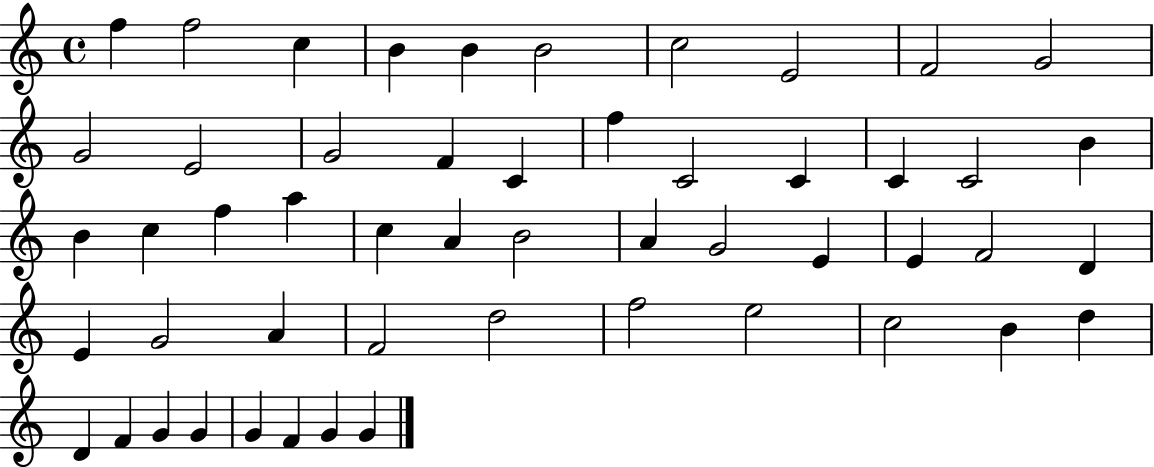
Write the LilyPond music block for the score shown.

{
  \clef treble
  \time 4/4
  \defaultTimeSignature
  \key c \major
  f''4 f''2 c''4 | b'4 b'4 b'2 | c''2 e'2 | f'2 g'2 | \break g'2 e'2 | g'2 f'4 c'4 | f''4 c'2 c'4 | c'4 c'2 b'4 | \break b'4 c''4 f''4 a''4 | c''4 a'4 b'2 | a'4 g'2 e'4 | e'4 f'2 d'4 | \break e'4 g'2 a'4 | f'2 d''2 | f''2 e''2 | c''2 b'4 d''4 | \break d'4 f'4 g'4 g'4 | g'4 f'4 g'4 g'4 | \bar "|."
}